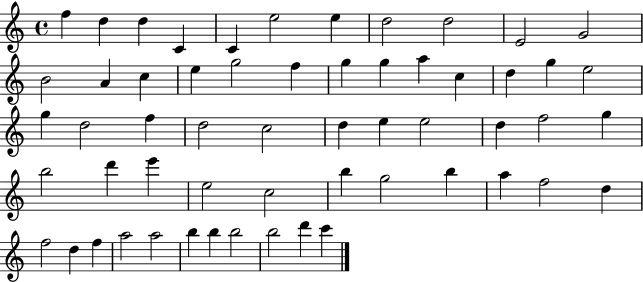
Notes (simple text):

F5/q D5/q D5/q C4/q C4/q E5/h E5/q D5/h D5/h E4/h G4/h B4/h A4/q C5/q E5/q G5/h F5/q G5/q G5/q A5/q C5/q D5/q G5/q E5/h G5/q D5/h F5/q D5/h C5/h D5/q E5/q E5/h D5/q F5/h G5/q B5/h D6/q E6/q E5/h C5/h B5/q G5/h B5/q A5/q F5/h D5/q F5/h D5/q F5/q A5/h A5/h B5/q B5/q B5/h B5/h D6/q C6/q